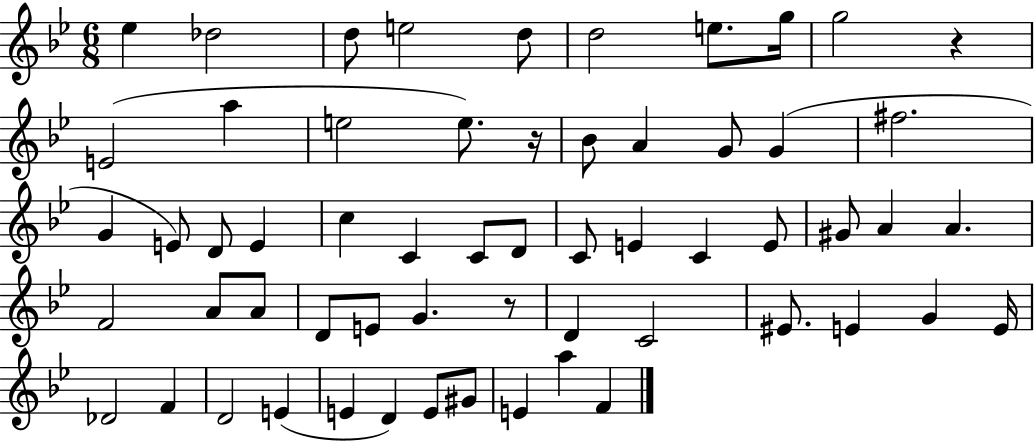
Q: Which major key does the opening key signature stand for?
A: Bb major